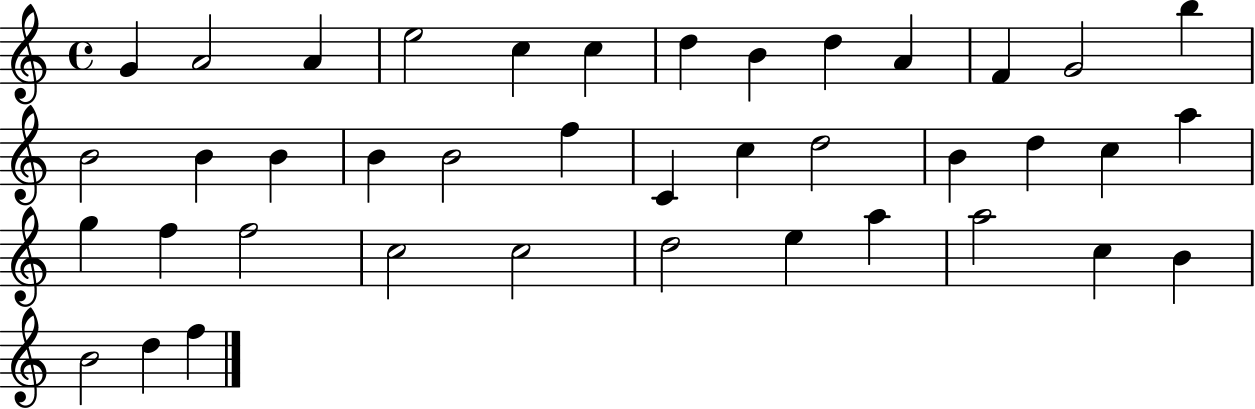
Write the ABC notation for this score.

X:1
T:
M:C
L:1/8
K:C
G2 A4 A2 | e4 c2 c2 | d2 B2 d2 A2 | F2 G4 b2 |
B4 B2 B2 | B2 B4 f2 | C2 c2 d4 | B2 d2 c2 a2 |
g2 f2 f4 | c4 c4 | d4 e2 a2 | a4 c2 B2 |
B4 d2 f2 |]